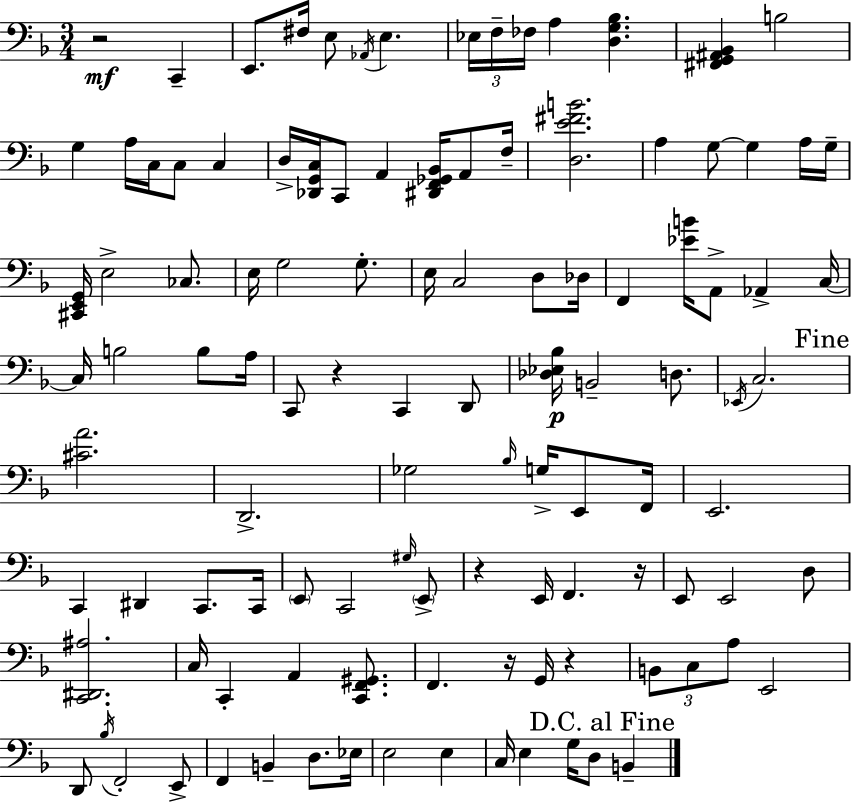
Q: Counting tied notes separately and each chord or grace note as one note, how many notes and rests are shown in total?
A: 111